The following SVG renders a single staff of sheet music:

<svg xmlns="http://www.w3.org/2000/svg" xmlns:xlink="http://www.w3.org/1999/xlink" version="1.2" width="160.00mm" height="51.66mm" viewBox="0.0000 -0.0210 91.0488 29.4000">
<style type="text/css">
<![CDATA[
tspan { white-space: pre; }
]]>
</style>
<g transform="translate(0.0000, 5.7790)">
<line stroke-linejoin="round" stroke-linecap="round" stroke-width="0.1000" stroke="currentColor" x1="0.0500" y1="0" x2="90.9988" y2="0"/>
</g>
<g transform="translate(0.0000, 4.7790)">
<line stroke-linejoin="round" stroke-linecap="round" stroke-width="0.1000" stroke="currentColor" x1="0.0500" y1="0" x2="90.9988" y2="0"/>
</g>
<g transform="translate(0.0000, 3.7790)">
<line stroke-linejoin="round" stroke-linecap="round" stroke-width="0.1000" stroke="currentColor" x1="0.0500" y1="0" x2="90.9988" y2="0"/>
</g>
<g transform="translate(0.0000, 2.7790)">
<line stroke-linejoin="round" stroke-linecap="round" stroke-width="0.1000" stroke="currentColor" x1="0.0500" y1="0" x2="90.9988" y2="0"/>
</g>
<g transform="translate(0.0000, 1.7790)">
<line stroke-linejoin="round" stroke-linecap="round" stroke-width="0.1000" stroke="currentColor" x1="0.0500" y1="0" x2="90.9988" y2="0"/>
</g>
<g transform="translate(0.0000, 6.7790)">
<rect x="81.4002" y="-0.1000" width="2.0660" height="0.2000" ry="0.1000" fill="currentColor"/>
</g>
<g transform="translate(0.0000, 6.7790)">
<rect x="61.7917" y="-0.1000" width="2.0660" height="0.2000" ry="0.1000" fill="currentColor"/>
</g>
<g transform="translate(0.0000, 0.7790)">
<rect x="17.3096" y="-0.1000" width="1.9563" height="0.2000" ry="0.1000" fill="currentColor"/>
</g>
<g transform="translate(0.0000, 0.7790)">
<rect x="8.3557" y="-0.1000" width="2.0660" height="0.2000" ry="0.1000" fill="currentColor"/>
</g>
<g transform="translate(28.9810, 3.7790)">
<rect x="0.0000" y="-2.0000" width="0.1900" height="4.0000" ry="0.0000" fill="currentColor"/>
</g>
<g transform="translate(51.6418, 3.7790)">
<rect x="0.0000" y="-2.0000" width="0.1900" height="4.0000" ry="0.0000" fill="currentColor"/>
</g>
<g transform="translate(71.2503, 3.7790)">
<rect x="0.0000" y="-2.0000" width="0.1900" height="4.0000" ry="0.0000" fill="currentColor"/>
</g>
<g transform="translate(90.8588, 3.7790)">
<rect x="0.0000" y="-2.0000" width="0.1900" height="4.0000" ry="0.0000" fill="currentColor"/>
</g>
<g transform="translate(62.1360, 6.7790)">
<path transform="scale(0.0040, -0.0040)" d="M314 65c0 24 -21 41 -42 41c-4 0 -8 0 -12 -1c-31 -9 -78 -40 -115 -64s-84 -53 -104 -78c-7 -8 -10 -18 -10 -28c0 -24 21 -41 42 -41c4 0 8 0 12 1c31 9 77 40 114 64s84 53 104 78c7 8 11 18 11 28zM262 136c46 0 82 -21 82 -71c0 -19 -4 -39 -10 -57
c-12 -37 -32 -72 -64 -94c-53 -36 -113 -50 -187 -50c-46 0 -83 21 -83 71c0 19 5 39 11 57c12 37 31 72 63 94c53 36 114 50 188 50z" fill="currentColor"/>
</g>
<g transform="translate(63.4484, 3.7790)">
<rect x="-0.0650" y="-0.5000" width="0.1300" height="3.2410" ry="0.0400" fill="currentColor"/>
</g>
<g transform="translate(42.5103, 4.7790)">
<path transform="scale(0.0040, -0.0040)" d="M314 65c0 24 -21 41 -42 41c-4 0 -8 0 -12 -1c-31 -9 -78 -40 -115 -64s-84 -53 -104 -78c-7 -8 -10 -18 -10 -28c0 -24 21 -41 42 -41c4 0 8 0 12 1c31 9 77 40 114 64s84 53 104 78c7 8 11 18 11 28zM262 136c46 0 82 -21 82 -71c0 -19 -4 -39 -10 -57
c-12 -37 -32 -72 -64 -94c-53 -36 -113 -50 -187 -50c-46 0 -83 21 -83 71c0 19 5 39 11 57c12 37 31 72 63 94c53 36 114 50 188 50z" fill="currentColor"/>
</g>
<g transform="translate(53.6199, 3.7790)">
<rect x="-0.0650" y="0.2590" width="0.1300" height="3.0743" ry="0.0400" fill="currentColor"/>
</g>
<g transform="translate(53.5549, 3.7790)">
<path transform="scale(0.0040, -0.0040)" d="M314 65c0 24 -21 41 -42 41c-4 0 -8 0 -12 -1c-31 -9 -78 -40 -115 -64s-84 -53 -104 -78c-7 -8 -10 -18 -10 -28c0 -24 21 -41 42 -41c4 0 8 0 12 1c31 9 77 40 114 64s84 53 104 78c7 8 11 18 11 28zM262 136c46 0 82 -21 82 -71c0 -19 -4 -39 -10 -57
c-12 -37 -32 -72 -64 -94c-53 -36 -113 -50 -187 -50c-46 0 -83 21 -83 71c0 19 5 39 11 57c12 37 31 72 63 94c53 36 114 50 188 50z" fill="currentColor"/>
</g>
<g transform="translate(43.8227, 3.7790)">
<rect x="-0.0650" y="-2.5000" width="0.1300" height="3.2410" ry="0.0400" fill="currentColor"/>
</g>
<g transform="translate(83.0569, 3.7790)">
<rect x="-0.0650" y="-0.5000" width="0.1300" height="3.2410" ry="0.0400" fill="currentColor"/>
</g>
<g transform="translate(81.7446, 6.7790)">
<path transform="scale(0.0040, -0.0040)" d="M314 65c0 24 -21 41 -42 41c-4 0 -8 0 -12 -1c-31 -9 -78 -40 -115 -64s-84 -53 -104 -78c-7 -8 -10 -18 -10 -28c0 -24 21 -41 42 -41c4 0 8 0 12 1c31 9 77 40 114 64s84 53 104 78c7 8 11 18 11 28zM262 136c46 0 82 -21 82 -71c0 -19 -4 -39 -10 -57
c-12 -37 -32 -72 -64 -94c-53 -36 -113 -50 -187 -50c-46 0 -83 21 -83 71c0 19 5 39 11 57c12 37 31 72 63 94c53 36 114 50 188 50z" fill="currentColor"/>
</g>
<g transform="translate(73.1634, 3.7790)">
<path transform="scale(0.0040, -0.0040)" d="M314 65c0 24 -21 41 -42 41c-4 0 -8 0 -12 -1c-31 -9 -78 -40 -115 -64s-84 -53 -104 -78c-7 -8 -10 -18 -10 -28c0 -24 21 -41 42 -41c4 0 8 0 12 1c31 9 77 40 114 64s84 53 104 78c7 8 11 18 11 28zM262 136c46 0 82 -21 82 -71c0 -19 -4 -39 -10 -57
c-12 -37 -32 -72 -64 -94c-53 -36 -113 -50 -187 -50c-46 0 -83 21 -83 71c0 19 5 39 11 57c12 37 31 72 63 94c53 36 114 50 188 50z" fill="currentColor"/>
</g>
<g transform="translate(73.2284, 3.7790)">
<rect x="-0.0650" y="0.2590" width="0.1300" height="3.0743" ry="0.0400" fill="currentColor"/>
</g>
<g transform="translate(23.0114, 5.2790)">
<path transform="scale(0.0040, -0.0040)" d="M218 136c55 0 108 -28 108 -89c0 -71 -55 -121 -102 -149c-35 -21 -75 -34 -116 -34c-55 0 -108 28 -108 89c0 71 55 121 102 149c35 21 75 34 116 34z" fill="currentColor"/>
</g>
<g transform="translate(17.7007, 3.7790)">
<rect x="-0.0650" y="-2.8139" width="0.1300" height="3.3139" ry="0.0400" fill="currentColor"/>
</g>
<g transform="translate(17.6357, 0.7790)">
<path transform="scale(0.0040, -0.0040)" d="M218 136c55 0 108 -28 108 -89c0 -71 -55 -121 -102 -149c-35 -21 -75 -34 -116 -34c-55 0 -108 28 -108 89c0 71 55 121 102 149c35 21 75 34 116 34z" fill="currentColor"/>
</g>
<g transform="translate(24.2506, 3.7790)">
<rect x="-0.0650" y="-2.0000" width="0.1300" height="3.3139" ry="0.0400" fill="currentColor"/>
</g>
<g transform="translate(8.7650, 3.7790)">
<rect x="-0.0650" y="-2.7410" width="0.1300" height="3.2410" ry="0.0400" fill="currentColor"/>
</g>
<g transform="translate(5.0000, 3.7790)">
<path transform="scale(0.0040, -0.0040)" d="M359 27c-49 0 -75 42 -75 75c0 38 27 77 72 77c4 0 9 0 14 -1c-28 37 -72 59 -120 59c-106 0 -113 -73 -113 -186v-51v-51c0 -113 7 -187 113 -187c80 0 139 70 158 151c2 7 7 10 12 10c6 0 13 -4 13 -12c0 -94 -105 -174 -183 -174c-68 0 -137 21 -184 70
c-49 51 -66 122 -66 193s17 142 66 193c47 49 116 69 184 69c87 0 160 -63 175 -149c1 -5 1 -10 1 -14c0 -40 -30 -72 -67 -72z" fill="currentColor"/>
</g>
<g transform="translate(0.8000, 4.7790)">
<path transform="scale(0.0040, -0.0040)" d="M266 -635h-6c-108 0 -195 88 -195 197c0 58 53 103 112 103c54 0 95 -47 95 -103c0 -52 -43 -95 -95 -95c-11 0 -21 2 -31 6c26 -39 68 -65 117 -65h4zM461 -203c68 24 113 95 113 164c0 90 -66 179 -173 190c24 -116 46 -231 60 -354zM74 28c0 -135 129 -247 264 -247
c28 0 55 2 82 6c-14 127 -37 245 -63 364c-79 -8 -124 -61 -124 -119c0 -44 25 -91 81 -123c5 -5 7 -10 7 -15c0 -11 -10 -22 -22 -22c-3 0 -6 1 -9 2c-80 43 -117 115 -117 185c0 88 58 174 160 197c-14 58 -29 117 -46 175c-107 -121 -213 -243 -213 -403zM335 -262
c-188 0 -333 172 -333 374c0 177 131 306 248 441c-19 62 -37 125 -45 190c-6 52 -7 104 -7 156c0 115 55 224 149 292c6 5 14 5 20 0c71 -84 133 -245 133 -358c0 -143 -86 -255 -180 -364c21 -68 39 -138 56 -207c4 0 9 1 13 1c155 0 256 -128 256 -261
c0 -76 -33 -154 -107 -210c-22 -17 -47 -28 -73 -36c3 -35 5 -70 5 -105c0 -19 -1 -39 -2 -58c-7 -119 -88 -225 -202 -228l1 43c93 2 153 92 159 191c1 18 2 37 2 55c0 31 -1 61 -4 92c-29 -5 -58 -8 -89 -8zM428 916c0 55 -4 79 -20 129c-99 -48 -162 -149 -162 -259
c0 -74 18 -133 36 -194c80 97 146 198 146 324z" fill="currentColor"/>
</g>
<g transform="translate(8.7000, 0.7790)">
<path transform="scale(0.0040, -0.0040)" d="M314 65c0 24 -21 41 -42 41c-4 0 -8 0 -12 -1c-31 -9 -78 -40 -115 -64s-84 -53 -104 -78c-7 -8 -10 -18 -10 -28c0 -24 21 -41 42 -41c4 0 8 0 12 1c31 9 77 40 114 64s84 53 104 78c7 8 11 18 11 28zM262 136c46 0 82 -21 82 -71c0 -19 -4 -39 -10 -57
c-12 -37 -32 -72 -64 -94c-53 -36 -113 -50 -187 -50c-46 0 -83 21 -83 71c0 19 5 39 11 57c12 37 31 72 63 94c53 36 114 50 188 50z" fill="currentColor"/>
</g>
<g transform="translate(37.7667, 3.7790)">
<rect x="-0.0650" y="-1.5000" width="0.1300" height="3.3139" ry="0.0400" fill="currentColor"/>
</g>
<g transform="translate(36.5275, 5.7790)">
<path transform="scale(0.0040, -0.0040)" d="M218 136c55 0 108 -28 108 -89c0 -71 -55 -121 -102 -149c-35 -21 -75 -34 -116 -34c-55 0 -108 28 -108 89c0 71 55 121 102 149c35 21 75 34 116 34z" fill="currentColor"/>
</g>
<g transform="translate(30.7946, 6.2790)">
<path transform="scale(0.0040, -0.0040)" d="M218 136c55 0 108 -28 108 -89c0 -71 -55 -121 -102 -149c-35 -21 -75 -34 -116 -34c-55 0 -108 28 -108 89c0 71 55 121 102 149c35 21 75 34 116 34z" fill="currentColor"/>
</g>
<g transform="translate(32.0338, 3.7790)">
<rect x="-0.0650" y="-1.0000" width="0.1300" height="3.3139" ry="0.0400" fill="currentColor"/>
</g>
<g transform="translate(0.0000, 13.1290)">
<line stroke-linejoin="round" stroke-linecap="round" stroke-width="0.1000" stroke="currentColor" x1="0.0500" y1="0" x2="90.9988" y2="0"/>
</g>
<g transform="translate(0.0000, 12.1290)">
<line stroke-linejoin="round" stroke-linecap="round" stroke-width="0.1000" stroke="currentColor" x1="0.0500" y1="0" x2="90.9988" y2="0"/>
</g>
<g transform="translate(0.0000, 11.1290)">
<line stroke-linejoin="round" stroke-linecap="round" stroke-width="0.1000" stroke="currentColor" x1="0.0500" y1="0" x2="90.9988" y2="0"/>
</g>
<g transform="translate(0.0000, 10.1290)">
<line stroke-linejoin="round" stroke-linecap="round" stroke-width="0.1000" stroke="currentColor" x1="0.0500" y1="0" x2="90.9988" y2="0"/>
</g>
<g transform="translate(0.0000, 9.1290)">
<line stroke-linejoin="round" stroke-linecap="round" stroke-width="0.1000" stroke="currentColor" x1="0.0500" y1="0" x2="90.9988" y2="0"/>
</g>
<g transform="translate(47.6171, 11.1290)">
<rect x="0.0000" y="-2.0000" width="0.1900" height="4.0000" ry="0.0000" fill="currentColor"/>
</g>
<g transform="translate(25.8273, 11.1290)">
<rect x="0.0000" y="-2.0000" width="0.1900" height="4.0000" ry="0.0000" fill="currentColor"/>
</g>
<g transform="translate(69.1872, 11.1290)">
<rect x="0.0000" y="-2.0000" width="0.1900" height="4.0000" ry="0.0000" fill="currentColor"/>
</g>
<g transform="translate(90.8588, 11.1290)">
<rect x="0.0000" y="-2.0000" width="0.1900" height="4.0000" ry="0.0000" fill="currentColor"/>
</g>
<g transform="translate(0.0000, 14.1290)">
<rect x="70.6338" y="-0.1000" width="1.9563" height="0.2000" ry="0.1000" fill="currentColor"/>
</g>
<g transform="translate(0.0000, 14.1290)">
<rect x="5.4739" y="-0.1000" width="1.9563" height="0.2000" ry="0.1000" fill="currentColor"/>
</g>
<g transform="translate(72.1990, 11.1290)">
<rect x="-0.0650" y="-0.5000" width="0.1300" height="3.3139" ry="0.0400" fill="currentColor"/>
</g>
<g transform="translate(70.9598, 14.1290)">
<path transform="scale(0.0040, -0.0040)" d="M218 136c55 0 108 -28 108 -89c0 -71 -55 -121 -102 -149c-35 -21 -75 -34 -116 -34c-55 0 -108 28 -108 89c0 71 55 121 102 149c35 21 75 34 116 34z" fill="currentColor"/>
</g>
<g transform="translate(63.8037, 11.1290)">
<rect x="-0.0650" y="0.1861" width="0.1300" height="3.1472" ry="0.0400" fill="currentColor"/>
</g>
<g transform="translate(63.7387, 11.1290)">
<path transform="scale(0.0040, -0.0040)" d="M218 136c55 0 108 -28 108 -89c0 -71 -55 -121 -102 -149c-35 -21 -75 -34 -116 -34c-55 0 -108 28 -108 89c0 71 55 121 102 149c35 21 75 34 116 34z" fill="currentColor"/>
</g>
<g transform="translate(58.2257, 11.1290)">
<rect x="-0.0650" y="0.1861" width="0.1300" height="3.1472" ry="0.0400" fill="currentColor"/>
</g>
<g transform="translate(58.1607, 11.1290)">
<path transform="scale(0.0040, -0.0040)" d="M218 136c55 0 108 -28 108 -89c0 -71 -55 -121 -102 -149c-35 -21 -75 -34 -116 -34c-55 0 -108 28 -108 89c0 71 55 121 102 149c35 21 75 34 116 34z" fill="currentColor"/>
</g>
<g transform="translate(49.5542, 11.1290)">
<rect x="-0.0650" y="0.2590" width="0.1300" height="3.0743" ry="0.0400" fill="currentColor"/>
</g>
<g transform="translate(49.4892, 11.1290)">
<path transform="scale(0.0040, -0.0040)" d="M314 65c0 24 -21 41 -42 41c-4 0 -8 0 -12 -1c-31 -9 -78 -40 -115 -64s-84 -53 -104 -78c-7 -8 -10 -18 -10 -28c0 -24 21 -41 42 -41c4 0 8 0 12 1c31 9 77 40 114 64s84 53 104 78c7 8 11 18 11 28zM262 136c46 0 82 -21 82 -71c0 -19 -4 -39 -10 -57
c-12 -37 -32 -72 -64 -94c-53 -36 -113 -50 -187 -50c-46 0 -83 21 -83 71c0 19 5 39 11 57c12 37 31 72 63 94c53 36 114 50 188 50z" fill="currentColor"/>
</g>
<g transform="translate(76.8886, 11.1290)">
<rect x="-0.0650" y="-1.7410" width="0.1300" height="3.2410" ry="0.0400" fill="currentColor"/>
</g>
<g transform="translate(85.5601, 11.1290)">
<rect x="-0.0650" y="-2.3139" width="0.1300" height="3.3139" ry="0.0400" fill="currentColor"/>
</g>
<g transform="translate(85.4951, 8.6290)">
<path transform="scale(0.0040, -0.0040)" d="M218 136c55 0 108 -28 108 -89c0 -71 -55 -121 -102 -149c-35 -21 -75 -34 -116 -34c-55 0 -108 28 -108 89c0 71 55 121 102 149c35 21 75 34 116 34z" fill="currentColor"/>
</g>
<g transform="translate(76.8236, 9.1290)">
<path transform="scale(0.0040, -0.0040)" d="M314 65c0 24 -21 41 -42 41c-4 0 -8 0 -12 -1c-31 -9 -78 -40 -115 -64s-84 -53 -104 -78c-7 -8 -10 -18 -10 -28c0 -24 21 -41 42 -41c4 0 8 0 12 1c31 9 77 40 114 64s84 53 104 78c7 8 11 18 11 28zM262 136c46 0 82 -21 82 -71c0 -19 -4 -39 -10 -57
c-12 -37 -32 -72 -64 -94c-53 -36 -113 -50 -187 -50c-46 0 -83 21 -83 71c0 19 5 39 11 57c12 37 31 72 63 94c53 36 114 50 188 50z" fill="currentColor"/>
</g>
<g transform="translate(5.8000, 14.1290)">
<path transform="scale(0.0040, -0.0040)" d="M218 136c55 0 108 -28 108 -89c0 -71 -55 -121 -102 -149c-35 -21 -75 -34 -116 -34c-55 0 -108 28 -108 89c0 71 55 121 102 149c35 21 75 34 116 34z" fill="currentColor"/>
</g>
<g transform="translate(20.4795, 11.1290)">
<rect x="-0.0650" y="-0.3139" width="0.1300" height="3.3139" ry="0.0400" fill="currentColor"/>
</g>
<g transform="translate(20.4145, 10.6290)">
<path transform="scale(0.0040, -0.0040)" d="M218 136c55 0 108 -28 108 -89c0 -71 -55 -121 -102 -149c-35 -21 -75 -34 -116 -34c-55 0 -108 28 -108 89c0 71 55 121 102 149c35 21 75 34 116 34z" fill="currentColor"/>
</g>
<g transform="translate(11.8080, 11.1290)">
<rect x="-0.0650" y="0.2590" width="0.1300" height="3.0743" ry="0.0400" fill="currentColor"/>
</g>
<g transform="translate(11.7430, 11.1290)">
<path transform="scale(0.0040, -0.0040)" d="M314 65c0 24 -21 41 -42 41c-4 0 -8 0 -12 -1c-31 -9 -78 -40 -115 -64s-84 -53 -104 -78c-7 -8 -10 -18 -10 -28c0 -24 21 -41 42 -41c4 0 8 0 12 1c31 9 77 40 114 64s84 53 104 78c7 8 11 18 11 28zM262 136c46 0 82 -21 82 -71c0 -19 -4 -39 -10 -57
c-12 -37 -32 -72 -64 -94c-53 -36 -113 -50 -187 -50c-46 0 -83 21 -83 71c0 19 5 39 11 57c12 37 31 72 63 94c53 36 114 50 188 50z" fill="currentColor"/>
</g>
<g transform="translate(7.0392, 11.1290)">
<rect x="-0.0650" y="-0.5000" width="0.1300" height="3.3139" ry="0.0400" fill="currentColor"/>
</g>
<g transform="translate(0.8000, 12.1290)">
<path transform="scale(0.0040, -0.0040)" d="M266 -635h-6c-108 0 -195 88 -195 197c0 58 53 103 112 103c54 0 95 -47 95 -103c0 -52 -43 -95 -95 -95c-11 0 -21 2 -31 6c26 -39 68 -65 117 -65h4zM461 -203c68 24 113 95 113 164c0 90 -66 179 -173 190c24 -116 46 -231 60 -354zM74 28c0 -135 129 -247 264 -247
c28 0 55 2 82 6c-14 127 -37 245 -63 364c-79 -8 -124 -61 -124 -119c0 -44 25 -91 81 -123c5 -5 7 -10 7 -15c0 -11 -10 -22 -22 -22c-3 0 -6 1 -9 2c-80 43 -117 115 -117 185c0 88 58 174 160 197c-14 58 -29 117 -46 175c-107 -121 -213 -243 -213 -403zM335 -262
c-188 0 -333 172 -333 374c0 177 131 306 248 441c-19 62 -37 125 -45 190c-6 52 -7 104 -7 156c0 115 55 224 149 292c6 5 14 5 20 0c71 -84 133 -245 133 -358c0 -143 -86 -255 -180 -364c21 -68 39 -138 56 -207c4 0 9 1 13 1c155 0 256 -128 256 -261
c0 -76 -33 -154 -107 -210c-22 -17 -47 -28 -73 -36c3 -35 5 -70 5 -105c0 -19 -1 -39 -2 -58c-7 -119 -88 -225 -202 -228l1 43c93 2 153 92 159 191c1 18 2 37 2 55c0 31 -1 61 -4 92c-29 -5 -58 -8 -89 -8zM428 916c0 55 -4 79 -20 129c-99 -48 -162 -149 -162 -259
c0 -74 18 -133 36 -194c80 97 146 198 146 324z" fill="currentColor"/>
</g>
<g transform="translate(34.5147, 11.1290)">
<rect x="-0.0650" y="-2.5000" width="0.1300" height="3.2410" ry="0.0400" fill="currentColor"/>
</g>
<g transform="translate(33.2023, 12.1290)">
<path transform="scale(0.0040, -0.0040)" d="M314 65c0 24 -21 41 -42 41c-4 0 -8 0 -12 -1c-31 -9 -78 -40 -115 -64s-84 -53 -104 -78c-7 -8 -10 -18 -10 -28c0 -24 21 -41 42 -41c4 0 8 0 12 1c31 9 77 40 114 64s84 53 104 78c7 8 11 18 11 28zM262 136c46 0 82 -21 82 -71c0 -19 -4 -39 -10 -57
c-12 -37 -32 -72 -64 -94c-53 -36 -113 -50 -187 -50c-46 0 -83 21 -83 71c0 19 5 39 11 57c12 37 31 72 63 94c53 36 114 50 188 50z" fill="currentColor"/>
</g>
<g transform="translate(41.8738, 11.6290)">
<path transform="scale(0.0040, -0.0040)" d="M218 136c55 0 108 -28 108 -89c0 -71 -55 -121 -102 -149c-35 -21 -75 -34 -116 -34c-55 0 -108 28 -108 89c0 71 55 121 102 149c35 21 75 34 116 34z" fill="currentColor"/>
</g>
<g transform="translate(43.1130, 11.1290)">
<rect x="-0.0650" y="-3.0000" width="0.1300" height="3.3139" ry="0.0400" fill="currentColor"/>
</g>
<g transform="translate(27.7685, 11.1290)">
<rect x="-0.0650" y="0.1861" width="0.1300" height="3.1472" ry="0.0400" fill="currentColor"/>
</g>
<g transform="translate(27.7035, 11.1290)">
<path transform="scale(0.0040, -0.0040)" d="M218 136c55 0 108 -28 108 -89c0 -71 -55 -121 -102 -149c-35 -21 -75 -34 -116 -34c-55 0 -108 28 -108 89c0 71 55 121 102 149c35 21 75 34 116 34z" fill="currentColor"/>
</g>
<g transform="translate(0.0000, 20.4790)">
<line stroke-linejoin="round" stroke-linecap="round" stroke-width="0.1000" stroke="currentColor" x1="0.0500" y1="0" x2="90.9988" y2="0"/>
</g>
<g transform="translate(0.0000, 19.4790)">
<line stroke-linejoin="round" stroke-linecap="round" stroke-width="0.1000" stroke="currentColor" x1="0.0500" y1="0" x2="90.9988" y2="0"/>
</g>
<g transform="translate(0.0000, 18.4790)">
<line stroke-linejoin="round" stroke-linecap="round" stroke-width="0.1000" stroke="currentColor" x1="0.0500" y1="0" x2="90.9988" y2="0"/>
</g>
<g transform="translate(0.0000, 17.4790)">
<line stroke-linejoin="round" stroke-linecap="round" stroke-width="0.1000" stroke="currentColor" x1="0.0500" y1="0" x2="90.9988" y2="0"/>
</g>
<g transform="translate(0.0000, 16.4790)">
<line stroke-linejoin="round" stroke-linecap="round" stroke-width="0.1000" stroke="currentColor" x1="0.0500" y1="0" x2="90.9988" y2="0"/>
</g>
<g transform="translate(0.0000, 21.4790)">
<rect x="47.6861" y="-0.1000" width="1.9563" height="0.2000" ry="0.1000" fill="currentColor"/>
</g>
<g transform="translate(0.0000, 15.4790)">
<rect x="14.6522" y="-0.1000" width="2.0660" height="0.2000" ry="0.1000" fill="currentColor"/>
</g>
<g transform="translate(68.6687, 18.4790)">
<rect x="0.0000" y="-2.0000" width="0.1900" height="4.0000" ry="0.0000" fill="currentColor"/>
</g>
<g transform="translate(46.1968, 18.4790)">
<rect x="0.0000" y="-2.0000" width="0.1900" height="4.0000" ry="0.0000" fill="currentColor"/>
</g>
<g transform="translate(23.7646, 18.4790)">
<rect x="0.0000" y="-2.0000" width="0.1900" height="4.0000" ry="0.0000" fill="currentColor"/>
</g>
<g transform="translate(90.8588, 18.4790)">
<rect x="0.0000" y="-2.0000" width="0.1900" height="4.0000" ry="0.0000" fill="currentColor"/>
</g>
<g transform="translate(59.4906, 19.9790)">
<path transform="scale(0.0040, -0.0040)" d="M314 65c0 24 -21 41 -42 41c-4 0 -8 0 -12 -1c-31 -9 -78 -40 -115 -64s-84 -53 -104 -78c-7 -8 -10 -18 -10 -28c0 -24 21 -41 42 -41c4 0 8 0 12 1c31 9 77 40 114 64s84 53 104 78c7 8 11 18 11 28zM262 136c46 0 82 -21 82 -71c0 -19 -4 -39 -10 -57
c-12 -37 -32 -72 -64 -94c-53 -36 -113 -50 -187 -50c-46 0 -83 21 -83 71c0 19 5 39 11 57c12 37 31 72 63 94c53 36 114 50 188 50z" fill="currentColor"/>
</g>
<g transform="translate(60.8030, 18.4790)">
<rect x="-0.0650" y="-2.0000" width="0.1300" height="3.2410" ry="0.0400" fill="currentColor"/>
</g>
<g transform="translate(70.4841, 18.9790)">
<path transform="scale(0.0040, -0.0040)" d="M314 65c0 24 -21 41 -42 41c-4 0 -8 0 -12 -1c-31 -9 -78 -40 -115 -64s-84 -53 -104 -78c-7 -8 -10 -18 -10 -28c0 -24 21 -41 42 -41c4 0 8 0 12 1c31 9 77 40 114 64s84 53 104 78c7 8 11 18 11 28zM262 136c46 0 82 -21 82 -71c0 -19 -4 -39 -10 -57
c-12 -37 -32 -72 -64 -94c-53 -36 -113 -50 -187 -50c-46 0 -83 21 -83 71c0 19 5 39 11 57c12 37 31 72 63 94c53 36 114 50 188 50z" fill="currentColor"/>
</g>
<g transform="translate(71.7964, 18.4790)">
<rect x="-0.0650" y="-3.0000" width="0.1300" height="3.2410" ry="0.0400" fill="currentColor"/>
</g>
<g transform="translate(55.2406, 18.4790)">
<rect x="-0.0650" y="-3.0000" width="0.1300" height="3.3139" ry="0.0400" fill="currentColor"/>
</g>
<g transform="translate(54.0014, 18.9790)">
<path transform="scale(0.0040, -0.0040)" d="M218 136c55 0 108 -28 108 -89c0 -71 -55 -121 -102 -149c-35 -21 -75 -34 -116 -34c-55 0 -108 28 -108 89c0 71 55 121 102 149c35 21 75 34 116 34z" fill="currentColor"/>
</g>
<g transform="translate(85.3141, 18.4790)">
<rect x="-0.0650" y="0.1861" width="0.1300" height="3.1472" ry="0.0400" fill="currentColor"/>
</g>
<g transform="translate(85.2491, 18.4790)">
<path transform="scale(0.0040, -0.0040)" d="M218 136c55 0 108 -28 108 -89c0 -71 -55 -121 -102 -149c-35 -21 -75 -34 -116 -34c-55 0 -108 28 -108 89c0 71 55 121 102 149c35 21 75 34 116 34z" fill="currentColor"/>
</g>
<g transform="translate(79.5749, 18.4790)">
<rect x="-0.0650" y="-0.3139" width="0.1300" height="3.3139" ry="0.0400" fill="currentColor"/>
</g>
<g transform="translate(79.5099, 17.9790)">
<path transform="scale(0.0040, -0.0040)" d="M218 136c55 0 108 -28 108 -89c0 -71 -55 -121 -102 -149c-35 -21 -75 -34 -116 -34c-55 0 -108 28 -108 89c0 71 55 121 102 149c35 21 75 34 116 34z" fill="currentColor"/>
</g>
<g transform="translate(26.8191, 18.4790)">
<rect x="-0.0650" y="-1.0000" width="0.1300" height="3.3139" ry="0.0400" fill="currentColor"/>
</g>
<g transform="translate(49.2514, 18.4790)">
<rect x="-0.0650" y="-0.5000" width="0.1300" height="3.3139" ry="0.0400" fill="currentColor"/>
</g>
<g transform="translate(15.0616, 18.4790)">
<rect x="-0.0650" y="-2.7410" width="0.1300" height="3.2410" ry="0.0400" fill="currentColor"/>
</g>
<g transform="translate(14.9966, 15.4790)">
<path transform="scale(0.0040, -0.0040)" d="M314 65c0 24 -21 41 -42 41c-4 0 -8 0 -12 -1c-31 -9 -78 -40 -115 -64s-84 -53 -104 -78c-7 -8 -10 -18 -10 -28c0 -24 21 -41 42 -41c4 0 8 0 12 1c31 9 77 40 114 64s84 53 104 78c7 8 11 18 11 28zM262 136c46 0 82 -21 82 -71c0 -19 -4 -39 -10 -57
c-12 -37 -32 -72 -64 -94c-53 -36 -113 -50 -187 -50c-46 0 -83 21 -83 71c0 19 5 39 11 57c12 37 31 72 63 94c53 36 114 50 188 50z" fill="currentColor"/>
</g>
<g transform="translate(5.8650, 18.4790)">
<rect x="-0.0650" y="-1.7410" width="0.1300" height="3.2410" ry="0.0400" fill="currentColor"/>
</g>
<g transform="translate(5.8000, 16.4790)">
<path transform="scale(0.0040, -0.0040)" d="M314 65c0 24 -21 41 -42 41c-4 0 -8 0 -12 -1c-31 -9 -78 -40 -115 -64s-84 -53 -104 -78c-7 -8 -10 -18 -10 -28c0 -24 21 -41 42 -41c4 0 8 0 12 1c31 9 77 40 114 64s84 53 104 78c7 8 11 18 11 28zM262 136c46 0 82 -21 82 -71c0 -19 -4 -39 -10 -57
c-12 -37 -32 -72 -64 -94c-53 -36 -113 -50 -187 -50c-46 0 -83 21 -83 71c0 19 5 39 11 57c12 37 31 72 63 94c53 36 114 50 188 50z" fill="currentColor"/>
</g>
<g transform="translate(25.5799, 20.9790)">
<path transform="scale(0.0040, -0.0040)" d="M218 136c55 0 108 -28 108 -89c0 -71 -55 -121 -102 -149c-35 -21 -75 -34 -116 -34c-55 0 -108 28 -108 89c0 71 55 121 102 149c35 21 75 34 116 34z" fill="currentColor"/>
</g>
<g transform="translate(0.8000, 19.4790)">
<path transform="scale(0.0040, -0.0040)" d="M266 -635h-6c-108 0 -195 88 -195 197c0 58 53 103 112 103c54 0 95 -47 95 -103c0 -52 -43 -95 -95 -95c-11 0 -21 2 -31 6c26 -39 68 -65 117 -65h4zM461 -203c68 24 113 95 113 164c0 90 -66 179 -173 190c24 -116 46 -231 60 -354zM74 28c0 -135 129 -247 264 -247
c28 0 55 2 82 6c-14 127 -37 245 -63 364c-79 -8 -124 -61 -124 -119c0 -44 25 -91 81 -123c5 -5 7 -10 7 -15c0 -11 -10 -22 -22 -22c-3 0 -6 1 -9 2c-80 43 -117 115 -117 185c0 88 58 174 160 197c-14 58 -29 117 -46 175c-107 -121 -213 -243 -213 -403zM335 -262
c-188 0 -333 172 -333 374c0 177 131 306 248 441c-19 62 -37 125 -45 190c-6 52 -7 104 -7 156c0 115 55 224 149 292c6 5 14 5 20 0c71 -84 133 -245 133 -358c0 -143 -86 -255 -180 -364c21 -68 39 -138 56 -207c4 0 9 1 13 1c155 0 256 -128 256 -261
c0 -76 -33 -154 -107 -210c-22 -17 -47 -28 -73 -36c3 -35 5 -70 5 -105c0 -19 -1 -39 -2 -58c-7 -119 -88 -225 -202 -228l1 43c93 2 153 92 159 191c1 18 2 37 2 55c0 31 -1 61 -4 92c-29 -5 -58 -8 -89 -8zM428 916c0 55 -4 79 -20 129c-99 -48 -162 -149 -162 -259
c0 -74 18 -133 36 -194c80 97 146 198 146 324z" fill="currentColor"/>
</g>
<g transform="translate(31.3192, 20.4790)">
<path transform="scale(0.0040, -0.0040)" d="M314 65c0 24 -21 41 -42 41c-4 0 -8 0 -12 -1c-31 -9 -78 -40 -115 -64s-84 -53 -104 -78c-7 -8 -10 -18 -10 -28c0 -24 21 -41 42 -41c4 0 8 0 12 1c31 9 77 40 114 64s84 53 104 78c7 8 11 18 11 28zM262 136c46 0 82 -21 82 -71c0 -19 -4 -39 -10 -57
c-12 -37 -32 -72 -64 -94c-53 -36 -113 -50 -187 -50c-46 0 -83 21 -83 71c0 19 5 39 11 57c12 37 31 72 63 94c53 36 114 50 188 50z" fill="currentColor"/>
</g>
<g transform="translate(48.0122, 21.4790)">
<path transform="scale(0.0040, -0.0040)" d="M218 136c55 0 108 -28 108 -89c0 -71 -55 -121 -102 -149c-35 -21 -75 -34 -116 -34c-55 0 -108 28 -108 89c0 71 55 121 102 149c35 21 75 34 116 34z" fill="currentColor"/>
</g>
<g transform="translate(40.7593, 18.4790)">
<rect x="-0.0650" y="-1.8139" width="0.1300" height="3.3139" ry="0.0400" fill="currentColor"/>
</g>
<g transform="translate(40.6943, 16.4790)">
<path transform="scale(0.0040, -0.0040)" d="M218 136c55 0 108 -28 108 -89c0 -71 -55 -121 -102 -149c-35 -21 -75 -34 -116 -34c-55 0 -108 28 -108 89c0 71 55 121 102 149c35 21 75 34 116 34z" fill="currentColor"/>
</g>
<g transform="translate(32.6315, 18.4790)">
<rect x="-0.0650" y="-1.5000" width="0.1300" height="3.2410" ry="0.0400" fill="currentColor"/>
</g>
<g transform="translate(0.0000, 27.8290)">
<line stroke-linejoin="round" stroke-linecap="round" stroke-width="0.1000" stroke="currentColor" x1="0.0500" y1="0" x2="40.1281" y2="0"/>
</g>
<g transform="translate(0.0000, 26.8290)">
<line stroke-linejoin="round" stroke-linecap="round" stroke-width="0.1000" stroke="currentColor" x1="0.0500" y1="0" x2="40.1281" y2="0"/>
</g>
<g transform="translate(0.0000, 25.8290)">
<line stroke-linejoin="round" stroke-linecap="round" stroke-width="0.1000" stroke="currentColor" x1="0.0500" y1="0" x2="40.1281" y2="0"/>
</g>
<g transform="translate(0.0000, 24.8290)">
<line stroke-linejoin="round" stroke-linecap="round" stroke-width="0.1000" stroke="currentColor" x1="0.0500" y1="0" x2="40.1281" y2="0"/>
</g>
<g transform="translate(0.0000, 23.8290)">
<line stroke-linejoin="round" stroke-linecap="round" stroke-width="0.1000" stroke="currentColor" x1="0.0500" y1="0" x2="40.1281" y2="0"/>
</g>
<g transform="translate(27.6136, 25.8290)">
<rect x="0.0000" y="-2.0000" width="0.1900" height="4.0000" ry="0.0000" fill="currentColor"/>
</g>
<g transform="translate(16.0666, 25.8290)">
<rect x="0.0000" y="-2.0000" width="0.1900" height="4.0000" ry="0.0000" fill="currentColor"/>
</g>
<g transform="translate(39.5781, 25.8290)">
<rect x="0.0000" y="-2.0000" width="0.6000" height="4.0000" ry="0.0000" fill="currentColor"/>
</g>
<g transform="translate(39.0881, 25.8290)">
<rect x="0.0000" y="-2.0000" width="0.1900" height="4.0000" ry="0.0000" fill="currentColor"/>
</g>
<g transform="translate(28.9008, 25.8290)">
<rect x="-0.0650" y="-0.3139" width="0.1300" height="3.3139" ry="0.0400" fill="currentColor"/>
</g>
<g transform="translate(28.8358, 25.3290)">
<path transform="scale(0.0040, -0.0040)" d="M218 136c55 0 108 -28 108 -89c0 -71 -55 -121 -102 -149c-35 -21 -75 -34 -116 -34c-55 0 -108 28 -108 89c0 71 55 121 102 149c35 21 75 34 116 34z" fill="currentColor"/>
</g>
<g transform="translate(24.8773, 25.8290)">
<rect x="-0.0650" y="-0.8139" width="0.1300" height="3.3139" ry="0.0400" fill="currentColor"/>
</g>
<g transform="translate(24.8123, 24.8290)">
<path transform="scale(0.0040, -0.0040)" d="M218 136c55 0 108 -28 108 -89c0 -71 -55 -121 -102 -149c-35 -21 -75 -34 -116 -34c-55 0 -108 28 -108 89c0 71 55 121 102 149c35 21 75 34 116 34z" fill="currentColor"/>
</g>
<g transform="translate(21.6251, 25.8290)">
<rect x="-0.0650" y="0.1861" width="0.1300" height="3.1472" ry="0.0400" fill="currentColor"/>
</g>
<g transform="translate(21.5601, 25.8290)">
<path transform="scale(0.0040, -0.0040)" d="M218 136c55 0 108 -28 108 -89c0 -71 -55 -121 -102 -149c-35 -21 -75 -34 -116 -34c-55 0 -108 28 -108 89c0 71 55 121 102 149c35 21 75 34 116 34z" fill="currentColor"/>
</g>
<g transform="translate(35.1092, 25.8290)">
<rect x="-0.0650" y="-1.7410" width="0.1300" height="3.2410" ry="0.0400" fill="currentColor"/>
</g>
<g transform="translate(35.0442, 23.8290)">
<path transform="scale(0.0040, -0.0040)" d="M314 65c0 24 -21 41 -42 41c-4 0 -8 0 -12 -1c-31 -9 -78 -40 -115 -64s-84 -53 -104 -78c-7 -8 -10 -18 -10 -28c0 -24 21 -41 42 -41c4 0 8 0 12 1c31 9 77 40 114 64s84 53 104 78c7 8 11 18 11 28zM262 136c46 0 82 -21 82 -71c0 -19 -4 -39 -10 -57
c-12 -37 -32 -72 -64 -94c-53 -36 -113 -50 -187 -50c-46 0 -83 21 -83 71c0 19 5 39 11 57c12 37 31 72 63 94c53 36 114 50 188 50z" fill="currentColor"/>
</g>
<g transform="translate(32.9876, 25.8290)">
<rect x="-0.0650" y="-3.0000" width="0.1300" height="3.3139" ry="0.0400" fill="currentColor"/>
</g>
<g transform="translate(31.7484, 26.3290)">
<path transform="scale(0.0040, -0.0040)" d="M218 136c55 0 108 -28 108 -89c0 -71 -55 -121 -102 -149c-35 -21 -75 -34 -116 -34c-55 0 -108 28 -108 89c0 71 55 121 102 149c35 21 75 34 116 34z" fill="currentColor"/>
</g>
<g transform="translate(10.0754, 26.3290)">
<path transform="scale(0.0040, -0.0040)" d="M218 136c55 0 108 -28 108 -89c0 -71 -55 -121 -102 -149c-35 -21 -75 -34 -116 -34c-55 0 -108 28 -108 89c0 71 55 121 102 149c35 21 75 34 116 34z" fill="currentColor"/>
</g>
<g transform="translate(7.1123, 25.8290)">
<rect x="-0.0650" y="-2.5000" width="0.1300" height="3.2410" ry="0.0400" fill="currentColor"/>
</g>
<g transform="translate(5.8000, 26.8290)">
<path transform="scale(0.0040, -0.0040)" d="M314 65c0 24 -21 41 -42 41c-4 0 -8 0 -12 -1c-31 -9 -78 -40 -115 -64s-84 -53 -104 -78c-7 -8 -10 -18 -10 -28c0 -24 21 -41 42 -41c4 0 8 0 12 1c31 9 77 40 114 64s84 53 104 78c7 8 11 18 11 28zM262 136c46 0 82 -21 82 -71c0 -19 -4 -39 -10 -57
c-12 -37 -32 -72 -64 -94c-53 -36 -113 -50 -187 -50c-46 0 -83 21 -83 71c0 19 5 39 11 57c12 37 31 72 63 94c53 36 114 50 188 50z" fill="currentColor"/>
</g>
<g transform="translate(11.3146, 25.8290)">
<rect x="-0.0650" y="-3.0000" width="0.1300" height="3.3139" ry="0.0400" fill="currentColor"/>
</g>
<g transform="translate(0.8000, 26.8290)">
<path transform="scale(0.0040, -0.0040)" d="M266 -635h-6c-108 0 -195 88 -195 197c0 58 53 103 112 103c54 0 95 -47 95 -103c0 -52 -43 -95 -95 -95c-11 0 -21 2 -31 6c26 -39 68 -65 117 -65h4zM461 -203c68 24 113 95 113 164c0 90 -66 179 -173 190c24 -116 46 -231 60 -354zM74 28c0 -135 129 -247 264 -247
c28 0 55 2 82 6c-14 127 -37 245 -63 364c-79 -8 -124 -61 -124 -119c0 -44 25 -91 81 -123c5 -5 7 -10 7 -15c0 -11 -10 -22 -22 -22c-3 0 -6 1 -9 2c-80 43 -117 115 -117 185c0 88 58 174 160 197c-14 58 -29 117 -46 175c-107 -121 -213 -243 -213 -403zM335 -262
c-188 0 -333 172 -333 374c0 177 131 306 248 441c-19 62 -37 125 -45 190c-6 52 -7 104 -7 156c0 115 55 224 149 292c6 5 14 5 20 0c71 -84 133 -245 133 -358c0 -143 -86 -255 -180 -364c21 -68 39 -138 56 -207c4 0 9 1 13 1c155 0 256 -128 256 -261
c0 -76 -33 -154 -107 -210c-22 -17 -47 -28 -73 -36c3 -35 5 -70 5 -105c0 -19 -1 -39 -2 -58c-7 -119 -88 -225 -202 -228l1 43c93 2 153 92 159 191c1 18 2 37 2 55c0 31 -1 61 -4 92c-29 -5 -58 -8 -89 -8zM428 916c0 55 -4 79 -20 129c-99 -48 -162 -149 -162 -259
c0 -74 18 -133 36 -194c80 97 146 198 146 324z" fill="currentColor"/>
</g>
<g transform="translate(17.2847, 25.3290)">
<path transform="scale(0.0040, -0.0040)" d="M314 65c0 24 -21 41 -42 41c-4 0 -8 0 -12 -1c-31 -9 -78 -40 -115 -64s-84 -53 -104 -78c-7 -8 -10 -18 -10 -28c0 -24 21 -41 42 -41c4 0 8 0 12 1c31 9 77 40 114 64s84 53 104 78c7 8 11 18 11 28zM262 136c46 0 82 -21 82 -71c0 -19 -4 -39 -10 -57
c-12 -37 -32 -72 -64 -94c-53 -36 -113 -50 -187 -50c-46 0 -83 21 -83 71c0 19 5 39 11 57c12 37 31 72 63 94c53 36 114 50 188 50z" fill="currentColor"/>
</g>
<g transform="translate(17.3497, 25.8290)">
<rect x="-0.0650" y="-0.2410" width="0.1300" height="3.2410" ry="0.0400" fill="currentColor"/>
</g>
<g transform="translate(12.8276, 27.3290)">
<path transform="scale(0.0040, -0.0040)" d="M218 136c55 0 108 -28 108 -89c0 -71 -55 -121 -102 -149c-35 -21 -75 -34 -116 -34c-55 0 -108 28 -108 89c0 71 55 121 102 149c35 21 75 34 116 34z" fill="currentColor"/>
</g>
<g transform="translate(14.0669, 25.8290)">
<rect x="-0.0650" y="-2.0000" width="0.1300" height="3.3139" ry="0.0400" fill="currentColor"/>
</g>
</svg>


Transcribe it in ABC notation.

X:1
T:
M:C
L:1/8
K:C
a4 a2 F2 | D2 E2 G4 | B4 C4 | B4 C4 |
C2 B4 c2 | B2 G4 A2 | B4 B2 B2 | C2 f4 g2 |
f4 a4 | D2 E4 f2 | C2 A2 F4 | A4 c2 B2 |
G4 A2 F2 | c4 B2 d2 | c2 A2 f4 |]